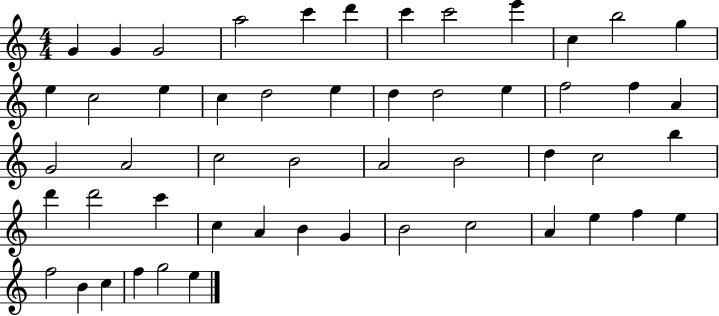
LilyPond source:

{
  \clef treble
  \numericTimeSignature
  \time 4/4
  \key c \major
  g'4 g'4 g'2 | a''2 c'''4 d'''4 | c'''4 c'''2 e'''4 | c''4 b''2 g''4 | \break e''4 c''2 e''4 | c''4 d''2 e''4 | d''4 d''2 e''4 | f''2 f''4 a'4 | \break g'2 a'2 | c''2 b'2 | a'2 b'2 | d''4 c''2 b''4 | \break d'''4 d'''2 c'''4 | c''4 a'4 b'4 g'4 | b'2 c''2 | a'4 e''4 f''4 e''4 | \break f''2 b'4 c''4 | f''4 g''2 e''4 | \bar "|."
}